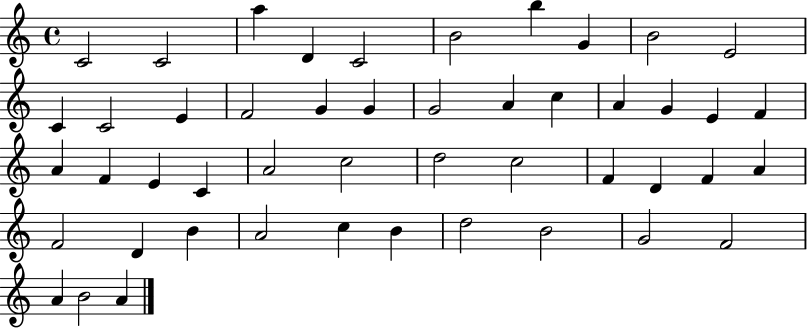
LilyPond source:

{
  \clef treble
  \time 4/4
  \defaultTimeSignature
  \key c \major
  c'2 c'2 | a''4 d'4 c'2 | b'2 b''4 g'4 | b'2 e'2 | \break c'4 c'2 e'4 | f'2 g'4 g'4 | g'2 a'4 c''4 | a'4 g'4 e'4 f'4 | \break a'4 f'4 e'4 c'4 | a'2 c''2 | d''2 c''2 | f'4 d'4 f'4 a'4 | \break f'2 d'4 b'4 | a'2 c''4 b'4 | d''2 b'2 | g'2 f'2 | \break a'4 b'2 a'4 | \bar "|."
}